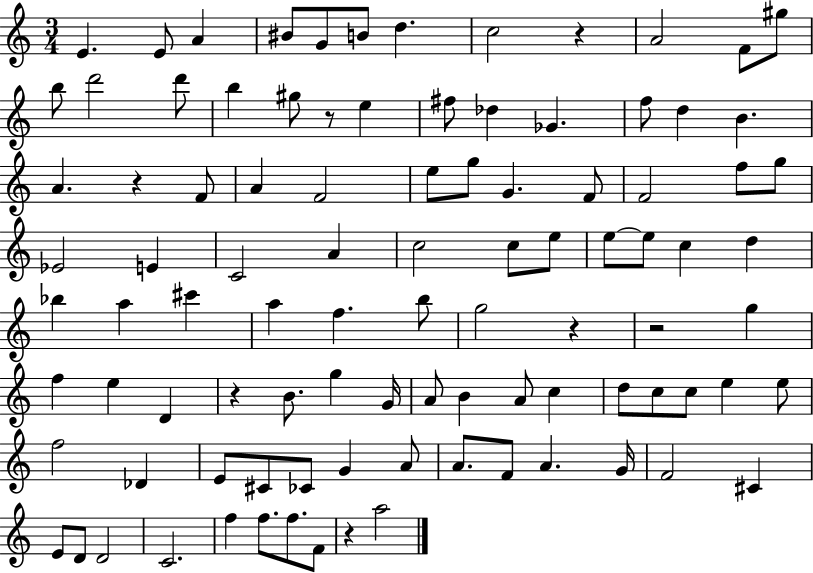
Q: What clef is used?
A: treble